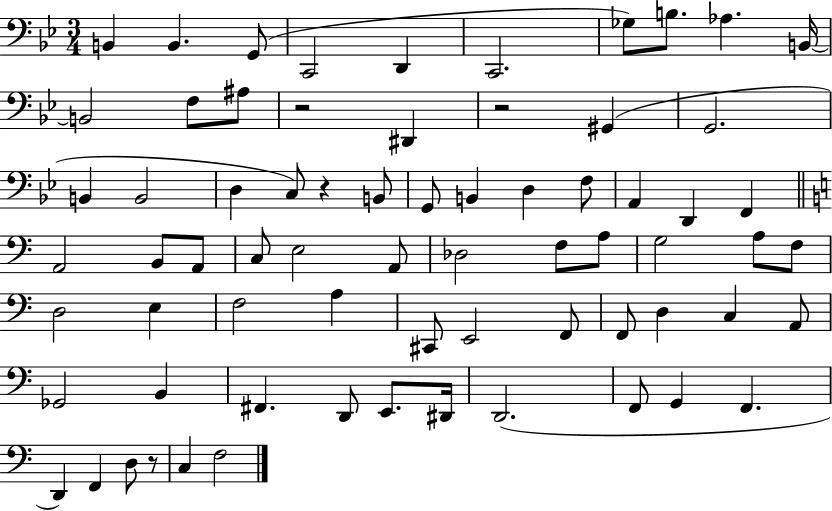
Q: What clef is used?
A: bass